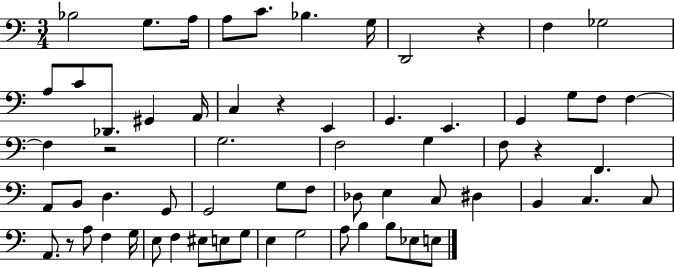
Bb3/h G3/e. A3/s A3/e C4/e. Bb3/q. G3/s D2/h R/q F3/q Gb3/h A3/e C4/e Db2/e. G#2/q A2/s C3/q R/q E2/q G2/q. E2/q. G2/q G3/e F3/e F3/q F3/q R/h G3/h. F3/h G3/q F3/e R/q F2/q. A2/e B2/e D3/q. G2/e G2/h G3/e F3/e Db3/e E3/q C3/e D#3/q B2/q C3/q. C3/e A2/e. R/e A3/e F3/q G3/s E3/e F3/q E#3/e E3/e G3/e E3/q G3/h A3/e B3/q B3/e Eb3/e E3/e